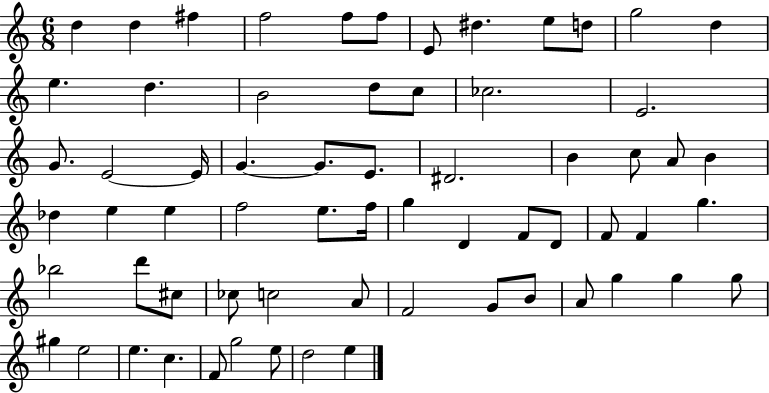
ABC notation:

X:1
T:
M:6/8
L:1/8
K:C
d2 d2 ^f2 | f4 f f | E ^d3 e =d | g4 d2 |
e3 d3 | B4 d c | _c6 | E6 |
G3/2 E4- E/2 | G3- G3/2 E3/2 | ^D6 | B2 c A B2 |
_d2 e2 e2 | f4 e3/2 f/2 | g2 D2 F D | F F2 g3 |
_b4 d' ^c | _c =c4 A | F4 G B | A g2 g2 g |
^g2 e4 | e3 c3 | F g4 e | d4 e2 |]